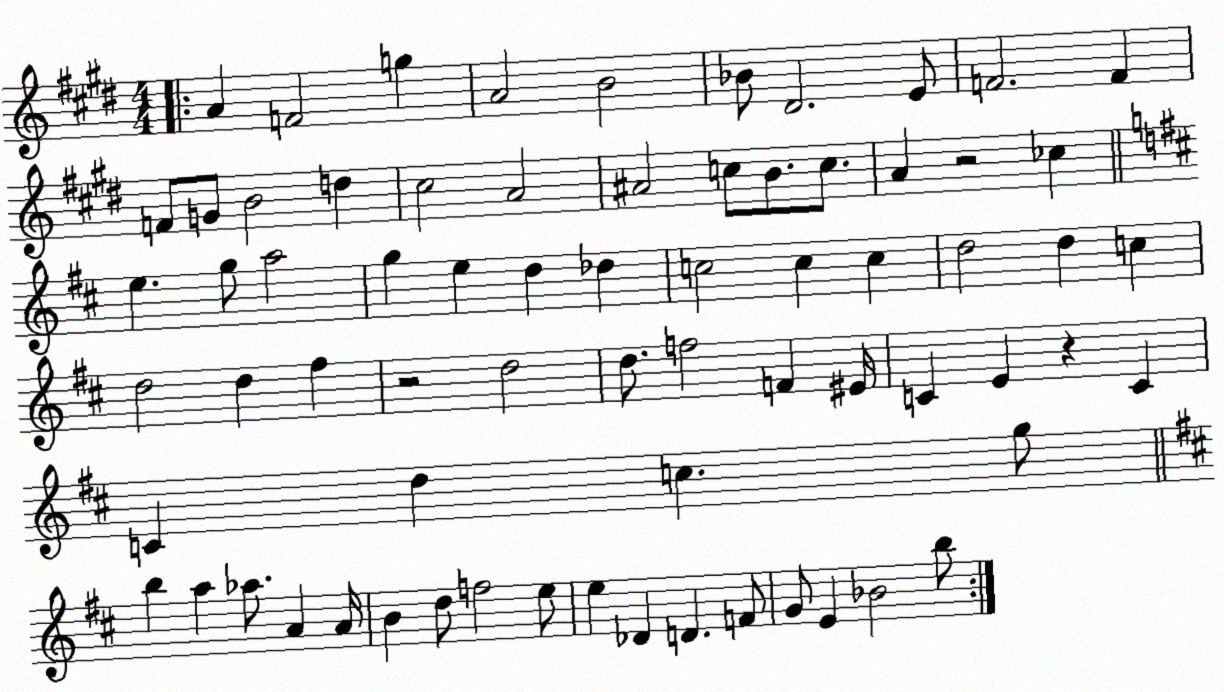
X:1
T:
M:4/4
L:1/8
K:E
|: A2 =F4 =g2 | A4 B4 | _B D6 E | =F6 =F2 |
=F =G B4 =d2 | c4 A4 | ^A4 =c B3/2 =c3/2 | A2 z4 _c2 ||
K:Bm
e3 g a4 | g2 e2 d2 _d2 | =c4 =c2 =c2 | d4 d2 =c2 |
d4 d2 f2 | z4 d4 | d3/2 =f4 =F2 ^E/2 | =C2 E2 z2 =C2 |
=C2 d2 =c3 g ||
K:D
b2 a2 _a3/2 =A2 =A/2 | B2 d =f4 e | e2 _D2 =D3 =F | G E2 _B4 =b :|